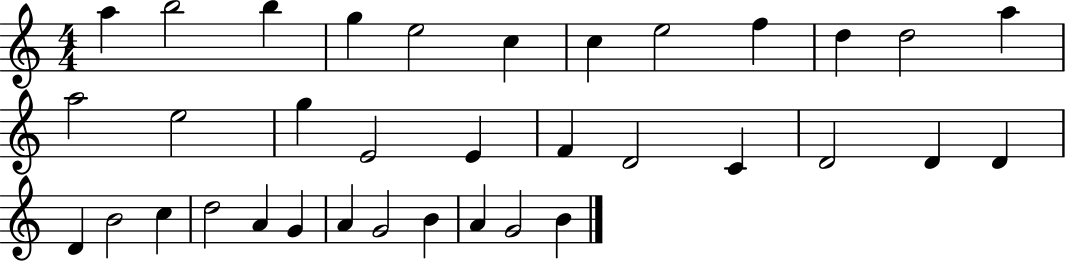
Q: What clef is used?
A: treble